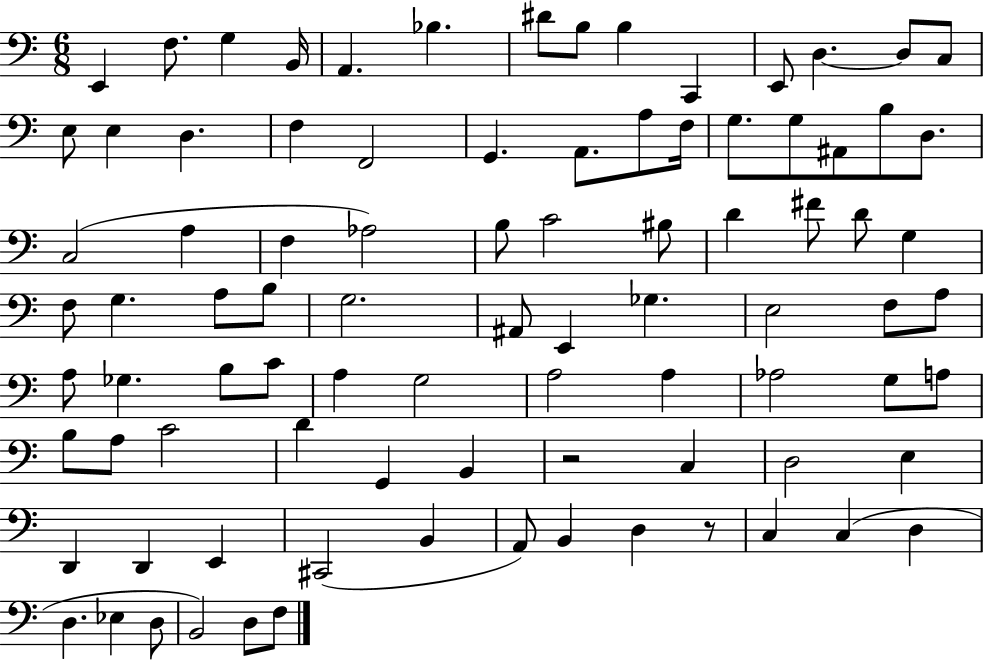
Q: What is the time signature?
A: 6/8